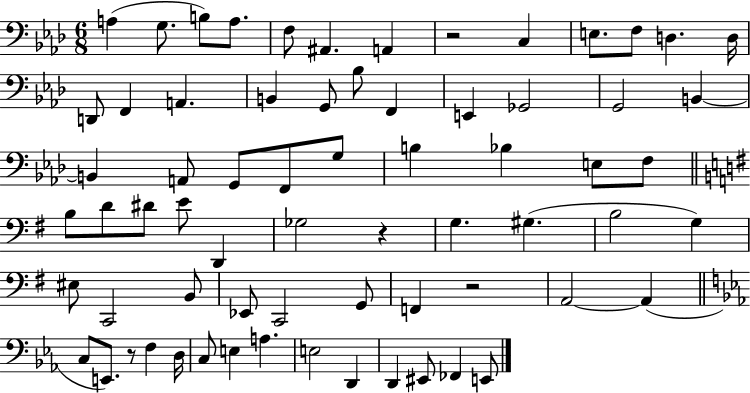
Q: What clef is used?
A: bass